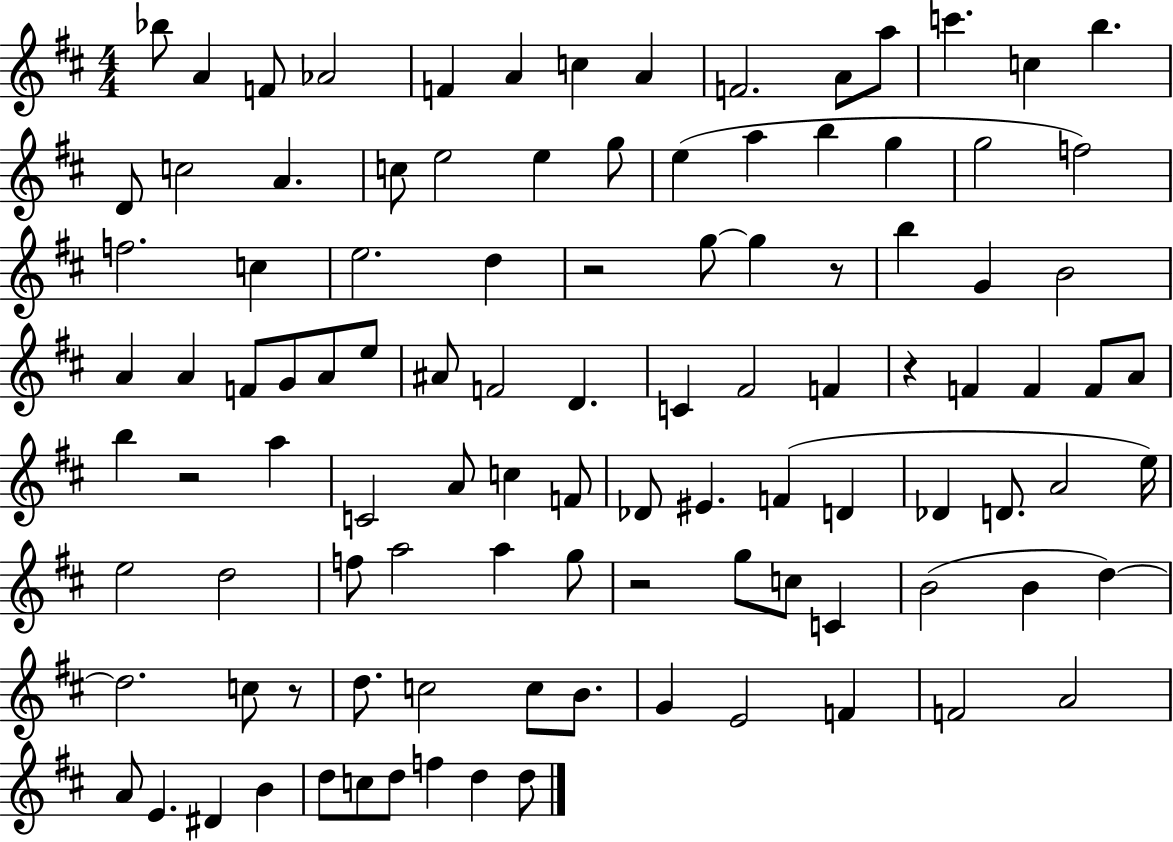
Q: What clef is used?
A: treble